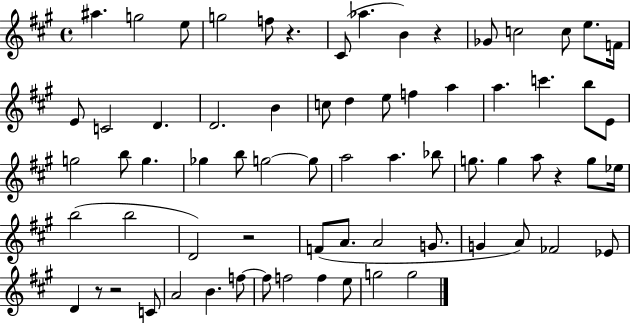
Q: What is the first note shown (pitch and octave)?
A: A#5